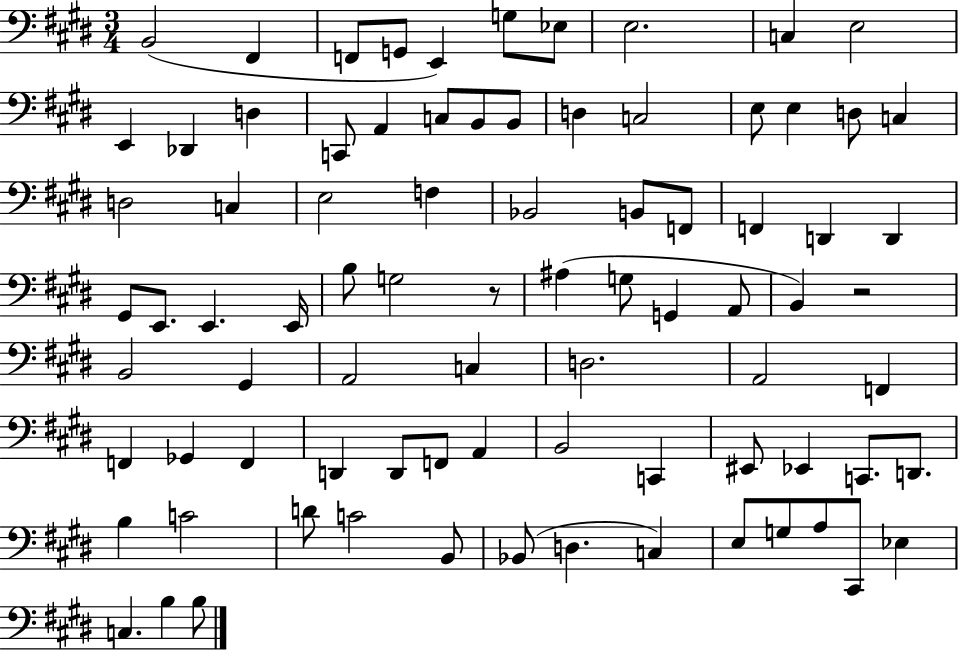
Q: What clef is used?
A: bass